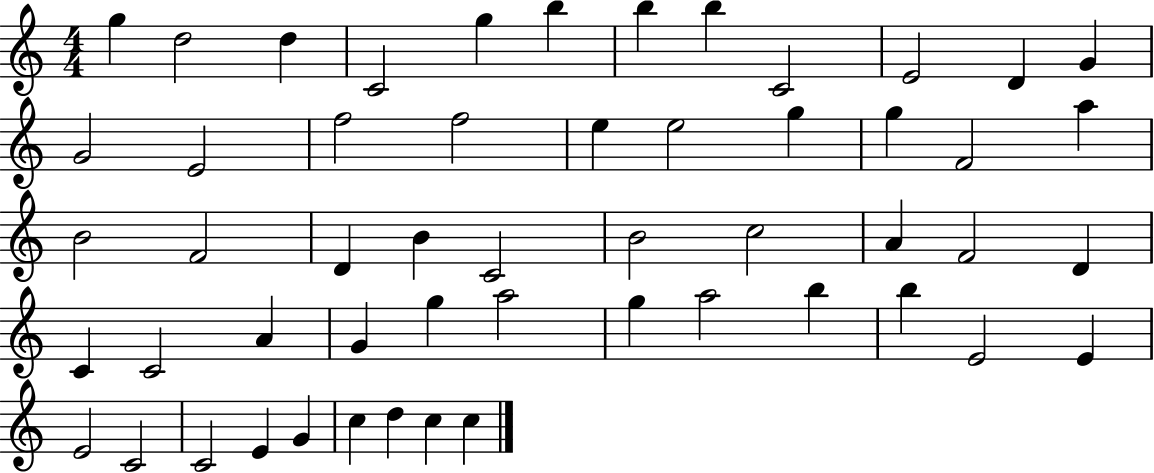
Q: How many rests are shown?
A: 0